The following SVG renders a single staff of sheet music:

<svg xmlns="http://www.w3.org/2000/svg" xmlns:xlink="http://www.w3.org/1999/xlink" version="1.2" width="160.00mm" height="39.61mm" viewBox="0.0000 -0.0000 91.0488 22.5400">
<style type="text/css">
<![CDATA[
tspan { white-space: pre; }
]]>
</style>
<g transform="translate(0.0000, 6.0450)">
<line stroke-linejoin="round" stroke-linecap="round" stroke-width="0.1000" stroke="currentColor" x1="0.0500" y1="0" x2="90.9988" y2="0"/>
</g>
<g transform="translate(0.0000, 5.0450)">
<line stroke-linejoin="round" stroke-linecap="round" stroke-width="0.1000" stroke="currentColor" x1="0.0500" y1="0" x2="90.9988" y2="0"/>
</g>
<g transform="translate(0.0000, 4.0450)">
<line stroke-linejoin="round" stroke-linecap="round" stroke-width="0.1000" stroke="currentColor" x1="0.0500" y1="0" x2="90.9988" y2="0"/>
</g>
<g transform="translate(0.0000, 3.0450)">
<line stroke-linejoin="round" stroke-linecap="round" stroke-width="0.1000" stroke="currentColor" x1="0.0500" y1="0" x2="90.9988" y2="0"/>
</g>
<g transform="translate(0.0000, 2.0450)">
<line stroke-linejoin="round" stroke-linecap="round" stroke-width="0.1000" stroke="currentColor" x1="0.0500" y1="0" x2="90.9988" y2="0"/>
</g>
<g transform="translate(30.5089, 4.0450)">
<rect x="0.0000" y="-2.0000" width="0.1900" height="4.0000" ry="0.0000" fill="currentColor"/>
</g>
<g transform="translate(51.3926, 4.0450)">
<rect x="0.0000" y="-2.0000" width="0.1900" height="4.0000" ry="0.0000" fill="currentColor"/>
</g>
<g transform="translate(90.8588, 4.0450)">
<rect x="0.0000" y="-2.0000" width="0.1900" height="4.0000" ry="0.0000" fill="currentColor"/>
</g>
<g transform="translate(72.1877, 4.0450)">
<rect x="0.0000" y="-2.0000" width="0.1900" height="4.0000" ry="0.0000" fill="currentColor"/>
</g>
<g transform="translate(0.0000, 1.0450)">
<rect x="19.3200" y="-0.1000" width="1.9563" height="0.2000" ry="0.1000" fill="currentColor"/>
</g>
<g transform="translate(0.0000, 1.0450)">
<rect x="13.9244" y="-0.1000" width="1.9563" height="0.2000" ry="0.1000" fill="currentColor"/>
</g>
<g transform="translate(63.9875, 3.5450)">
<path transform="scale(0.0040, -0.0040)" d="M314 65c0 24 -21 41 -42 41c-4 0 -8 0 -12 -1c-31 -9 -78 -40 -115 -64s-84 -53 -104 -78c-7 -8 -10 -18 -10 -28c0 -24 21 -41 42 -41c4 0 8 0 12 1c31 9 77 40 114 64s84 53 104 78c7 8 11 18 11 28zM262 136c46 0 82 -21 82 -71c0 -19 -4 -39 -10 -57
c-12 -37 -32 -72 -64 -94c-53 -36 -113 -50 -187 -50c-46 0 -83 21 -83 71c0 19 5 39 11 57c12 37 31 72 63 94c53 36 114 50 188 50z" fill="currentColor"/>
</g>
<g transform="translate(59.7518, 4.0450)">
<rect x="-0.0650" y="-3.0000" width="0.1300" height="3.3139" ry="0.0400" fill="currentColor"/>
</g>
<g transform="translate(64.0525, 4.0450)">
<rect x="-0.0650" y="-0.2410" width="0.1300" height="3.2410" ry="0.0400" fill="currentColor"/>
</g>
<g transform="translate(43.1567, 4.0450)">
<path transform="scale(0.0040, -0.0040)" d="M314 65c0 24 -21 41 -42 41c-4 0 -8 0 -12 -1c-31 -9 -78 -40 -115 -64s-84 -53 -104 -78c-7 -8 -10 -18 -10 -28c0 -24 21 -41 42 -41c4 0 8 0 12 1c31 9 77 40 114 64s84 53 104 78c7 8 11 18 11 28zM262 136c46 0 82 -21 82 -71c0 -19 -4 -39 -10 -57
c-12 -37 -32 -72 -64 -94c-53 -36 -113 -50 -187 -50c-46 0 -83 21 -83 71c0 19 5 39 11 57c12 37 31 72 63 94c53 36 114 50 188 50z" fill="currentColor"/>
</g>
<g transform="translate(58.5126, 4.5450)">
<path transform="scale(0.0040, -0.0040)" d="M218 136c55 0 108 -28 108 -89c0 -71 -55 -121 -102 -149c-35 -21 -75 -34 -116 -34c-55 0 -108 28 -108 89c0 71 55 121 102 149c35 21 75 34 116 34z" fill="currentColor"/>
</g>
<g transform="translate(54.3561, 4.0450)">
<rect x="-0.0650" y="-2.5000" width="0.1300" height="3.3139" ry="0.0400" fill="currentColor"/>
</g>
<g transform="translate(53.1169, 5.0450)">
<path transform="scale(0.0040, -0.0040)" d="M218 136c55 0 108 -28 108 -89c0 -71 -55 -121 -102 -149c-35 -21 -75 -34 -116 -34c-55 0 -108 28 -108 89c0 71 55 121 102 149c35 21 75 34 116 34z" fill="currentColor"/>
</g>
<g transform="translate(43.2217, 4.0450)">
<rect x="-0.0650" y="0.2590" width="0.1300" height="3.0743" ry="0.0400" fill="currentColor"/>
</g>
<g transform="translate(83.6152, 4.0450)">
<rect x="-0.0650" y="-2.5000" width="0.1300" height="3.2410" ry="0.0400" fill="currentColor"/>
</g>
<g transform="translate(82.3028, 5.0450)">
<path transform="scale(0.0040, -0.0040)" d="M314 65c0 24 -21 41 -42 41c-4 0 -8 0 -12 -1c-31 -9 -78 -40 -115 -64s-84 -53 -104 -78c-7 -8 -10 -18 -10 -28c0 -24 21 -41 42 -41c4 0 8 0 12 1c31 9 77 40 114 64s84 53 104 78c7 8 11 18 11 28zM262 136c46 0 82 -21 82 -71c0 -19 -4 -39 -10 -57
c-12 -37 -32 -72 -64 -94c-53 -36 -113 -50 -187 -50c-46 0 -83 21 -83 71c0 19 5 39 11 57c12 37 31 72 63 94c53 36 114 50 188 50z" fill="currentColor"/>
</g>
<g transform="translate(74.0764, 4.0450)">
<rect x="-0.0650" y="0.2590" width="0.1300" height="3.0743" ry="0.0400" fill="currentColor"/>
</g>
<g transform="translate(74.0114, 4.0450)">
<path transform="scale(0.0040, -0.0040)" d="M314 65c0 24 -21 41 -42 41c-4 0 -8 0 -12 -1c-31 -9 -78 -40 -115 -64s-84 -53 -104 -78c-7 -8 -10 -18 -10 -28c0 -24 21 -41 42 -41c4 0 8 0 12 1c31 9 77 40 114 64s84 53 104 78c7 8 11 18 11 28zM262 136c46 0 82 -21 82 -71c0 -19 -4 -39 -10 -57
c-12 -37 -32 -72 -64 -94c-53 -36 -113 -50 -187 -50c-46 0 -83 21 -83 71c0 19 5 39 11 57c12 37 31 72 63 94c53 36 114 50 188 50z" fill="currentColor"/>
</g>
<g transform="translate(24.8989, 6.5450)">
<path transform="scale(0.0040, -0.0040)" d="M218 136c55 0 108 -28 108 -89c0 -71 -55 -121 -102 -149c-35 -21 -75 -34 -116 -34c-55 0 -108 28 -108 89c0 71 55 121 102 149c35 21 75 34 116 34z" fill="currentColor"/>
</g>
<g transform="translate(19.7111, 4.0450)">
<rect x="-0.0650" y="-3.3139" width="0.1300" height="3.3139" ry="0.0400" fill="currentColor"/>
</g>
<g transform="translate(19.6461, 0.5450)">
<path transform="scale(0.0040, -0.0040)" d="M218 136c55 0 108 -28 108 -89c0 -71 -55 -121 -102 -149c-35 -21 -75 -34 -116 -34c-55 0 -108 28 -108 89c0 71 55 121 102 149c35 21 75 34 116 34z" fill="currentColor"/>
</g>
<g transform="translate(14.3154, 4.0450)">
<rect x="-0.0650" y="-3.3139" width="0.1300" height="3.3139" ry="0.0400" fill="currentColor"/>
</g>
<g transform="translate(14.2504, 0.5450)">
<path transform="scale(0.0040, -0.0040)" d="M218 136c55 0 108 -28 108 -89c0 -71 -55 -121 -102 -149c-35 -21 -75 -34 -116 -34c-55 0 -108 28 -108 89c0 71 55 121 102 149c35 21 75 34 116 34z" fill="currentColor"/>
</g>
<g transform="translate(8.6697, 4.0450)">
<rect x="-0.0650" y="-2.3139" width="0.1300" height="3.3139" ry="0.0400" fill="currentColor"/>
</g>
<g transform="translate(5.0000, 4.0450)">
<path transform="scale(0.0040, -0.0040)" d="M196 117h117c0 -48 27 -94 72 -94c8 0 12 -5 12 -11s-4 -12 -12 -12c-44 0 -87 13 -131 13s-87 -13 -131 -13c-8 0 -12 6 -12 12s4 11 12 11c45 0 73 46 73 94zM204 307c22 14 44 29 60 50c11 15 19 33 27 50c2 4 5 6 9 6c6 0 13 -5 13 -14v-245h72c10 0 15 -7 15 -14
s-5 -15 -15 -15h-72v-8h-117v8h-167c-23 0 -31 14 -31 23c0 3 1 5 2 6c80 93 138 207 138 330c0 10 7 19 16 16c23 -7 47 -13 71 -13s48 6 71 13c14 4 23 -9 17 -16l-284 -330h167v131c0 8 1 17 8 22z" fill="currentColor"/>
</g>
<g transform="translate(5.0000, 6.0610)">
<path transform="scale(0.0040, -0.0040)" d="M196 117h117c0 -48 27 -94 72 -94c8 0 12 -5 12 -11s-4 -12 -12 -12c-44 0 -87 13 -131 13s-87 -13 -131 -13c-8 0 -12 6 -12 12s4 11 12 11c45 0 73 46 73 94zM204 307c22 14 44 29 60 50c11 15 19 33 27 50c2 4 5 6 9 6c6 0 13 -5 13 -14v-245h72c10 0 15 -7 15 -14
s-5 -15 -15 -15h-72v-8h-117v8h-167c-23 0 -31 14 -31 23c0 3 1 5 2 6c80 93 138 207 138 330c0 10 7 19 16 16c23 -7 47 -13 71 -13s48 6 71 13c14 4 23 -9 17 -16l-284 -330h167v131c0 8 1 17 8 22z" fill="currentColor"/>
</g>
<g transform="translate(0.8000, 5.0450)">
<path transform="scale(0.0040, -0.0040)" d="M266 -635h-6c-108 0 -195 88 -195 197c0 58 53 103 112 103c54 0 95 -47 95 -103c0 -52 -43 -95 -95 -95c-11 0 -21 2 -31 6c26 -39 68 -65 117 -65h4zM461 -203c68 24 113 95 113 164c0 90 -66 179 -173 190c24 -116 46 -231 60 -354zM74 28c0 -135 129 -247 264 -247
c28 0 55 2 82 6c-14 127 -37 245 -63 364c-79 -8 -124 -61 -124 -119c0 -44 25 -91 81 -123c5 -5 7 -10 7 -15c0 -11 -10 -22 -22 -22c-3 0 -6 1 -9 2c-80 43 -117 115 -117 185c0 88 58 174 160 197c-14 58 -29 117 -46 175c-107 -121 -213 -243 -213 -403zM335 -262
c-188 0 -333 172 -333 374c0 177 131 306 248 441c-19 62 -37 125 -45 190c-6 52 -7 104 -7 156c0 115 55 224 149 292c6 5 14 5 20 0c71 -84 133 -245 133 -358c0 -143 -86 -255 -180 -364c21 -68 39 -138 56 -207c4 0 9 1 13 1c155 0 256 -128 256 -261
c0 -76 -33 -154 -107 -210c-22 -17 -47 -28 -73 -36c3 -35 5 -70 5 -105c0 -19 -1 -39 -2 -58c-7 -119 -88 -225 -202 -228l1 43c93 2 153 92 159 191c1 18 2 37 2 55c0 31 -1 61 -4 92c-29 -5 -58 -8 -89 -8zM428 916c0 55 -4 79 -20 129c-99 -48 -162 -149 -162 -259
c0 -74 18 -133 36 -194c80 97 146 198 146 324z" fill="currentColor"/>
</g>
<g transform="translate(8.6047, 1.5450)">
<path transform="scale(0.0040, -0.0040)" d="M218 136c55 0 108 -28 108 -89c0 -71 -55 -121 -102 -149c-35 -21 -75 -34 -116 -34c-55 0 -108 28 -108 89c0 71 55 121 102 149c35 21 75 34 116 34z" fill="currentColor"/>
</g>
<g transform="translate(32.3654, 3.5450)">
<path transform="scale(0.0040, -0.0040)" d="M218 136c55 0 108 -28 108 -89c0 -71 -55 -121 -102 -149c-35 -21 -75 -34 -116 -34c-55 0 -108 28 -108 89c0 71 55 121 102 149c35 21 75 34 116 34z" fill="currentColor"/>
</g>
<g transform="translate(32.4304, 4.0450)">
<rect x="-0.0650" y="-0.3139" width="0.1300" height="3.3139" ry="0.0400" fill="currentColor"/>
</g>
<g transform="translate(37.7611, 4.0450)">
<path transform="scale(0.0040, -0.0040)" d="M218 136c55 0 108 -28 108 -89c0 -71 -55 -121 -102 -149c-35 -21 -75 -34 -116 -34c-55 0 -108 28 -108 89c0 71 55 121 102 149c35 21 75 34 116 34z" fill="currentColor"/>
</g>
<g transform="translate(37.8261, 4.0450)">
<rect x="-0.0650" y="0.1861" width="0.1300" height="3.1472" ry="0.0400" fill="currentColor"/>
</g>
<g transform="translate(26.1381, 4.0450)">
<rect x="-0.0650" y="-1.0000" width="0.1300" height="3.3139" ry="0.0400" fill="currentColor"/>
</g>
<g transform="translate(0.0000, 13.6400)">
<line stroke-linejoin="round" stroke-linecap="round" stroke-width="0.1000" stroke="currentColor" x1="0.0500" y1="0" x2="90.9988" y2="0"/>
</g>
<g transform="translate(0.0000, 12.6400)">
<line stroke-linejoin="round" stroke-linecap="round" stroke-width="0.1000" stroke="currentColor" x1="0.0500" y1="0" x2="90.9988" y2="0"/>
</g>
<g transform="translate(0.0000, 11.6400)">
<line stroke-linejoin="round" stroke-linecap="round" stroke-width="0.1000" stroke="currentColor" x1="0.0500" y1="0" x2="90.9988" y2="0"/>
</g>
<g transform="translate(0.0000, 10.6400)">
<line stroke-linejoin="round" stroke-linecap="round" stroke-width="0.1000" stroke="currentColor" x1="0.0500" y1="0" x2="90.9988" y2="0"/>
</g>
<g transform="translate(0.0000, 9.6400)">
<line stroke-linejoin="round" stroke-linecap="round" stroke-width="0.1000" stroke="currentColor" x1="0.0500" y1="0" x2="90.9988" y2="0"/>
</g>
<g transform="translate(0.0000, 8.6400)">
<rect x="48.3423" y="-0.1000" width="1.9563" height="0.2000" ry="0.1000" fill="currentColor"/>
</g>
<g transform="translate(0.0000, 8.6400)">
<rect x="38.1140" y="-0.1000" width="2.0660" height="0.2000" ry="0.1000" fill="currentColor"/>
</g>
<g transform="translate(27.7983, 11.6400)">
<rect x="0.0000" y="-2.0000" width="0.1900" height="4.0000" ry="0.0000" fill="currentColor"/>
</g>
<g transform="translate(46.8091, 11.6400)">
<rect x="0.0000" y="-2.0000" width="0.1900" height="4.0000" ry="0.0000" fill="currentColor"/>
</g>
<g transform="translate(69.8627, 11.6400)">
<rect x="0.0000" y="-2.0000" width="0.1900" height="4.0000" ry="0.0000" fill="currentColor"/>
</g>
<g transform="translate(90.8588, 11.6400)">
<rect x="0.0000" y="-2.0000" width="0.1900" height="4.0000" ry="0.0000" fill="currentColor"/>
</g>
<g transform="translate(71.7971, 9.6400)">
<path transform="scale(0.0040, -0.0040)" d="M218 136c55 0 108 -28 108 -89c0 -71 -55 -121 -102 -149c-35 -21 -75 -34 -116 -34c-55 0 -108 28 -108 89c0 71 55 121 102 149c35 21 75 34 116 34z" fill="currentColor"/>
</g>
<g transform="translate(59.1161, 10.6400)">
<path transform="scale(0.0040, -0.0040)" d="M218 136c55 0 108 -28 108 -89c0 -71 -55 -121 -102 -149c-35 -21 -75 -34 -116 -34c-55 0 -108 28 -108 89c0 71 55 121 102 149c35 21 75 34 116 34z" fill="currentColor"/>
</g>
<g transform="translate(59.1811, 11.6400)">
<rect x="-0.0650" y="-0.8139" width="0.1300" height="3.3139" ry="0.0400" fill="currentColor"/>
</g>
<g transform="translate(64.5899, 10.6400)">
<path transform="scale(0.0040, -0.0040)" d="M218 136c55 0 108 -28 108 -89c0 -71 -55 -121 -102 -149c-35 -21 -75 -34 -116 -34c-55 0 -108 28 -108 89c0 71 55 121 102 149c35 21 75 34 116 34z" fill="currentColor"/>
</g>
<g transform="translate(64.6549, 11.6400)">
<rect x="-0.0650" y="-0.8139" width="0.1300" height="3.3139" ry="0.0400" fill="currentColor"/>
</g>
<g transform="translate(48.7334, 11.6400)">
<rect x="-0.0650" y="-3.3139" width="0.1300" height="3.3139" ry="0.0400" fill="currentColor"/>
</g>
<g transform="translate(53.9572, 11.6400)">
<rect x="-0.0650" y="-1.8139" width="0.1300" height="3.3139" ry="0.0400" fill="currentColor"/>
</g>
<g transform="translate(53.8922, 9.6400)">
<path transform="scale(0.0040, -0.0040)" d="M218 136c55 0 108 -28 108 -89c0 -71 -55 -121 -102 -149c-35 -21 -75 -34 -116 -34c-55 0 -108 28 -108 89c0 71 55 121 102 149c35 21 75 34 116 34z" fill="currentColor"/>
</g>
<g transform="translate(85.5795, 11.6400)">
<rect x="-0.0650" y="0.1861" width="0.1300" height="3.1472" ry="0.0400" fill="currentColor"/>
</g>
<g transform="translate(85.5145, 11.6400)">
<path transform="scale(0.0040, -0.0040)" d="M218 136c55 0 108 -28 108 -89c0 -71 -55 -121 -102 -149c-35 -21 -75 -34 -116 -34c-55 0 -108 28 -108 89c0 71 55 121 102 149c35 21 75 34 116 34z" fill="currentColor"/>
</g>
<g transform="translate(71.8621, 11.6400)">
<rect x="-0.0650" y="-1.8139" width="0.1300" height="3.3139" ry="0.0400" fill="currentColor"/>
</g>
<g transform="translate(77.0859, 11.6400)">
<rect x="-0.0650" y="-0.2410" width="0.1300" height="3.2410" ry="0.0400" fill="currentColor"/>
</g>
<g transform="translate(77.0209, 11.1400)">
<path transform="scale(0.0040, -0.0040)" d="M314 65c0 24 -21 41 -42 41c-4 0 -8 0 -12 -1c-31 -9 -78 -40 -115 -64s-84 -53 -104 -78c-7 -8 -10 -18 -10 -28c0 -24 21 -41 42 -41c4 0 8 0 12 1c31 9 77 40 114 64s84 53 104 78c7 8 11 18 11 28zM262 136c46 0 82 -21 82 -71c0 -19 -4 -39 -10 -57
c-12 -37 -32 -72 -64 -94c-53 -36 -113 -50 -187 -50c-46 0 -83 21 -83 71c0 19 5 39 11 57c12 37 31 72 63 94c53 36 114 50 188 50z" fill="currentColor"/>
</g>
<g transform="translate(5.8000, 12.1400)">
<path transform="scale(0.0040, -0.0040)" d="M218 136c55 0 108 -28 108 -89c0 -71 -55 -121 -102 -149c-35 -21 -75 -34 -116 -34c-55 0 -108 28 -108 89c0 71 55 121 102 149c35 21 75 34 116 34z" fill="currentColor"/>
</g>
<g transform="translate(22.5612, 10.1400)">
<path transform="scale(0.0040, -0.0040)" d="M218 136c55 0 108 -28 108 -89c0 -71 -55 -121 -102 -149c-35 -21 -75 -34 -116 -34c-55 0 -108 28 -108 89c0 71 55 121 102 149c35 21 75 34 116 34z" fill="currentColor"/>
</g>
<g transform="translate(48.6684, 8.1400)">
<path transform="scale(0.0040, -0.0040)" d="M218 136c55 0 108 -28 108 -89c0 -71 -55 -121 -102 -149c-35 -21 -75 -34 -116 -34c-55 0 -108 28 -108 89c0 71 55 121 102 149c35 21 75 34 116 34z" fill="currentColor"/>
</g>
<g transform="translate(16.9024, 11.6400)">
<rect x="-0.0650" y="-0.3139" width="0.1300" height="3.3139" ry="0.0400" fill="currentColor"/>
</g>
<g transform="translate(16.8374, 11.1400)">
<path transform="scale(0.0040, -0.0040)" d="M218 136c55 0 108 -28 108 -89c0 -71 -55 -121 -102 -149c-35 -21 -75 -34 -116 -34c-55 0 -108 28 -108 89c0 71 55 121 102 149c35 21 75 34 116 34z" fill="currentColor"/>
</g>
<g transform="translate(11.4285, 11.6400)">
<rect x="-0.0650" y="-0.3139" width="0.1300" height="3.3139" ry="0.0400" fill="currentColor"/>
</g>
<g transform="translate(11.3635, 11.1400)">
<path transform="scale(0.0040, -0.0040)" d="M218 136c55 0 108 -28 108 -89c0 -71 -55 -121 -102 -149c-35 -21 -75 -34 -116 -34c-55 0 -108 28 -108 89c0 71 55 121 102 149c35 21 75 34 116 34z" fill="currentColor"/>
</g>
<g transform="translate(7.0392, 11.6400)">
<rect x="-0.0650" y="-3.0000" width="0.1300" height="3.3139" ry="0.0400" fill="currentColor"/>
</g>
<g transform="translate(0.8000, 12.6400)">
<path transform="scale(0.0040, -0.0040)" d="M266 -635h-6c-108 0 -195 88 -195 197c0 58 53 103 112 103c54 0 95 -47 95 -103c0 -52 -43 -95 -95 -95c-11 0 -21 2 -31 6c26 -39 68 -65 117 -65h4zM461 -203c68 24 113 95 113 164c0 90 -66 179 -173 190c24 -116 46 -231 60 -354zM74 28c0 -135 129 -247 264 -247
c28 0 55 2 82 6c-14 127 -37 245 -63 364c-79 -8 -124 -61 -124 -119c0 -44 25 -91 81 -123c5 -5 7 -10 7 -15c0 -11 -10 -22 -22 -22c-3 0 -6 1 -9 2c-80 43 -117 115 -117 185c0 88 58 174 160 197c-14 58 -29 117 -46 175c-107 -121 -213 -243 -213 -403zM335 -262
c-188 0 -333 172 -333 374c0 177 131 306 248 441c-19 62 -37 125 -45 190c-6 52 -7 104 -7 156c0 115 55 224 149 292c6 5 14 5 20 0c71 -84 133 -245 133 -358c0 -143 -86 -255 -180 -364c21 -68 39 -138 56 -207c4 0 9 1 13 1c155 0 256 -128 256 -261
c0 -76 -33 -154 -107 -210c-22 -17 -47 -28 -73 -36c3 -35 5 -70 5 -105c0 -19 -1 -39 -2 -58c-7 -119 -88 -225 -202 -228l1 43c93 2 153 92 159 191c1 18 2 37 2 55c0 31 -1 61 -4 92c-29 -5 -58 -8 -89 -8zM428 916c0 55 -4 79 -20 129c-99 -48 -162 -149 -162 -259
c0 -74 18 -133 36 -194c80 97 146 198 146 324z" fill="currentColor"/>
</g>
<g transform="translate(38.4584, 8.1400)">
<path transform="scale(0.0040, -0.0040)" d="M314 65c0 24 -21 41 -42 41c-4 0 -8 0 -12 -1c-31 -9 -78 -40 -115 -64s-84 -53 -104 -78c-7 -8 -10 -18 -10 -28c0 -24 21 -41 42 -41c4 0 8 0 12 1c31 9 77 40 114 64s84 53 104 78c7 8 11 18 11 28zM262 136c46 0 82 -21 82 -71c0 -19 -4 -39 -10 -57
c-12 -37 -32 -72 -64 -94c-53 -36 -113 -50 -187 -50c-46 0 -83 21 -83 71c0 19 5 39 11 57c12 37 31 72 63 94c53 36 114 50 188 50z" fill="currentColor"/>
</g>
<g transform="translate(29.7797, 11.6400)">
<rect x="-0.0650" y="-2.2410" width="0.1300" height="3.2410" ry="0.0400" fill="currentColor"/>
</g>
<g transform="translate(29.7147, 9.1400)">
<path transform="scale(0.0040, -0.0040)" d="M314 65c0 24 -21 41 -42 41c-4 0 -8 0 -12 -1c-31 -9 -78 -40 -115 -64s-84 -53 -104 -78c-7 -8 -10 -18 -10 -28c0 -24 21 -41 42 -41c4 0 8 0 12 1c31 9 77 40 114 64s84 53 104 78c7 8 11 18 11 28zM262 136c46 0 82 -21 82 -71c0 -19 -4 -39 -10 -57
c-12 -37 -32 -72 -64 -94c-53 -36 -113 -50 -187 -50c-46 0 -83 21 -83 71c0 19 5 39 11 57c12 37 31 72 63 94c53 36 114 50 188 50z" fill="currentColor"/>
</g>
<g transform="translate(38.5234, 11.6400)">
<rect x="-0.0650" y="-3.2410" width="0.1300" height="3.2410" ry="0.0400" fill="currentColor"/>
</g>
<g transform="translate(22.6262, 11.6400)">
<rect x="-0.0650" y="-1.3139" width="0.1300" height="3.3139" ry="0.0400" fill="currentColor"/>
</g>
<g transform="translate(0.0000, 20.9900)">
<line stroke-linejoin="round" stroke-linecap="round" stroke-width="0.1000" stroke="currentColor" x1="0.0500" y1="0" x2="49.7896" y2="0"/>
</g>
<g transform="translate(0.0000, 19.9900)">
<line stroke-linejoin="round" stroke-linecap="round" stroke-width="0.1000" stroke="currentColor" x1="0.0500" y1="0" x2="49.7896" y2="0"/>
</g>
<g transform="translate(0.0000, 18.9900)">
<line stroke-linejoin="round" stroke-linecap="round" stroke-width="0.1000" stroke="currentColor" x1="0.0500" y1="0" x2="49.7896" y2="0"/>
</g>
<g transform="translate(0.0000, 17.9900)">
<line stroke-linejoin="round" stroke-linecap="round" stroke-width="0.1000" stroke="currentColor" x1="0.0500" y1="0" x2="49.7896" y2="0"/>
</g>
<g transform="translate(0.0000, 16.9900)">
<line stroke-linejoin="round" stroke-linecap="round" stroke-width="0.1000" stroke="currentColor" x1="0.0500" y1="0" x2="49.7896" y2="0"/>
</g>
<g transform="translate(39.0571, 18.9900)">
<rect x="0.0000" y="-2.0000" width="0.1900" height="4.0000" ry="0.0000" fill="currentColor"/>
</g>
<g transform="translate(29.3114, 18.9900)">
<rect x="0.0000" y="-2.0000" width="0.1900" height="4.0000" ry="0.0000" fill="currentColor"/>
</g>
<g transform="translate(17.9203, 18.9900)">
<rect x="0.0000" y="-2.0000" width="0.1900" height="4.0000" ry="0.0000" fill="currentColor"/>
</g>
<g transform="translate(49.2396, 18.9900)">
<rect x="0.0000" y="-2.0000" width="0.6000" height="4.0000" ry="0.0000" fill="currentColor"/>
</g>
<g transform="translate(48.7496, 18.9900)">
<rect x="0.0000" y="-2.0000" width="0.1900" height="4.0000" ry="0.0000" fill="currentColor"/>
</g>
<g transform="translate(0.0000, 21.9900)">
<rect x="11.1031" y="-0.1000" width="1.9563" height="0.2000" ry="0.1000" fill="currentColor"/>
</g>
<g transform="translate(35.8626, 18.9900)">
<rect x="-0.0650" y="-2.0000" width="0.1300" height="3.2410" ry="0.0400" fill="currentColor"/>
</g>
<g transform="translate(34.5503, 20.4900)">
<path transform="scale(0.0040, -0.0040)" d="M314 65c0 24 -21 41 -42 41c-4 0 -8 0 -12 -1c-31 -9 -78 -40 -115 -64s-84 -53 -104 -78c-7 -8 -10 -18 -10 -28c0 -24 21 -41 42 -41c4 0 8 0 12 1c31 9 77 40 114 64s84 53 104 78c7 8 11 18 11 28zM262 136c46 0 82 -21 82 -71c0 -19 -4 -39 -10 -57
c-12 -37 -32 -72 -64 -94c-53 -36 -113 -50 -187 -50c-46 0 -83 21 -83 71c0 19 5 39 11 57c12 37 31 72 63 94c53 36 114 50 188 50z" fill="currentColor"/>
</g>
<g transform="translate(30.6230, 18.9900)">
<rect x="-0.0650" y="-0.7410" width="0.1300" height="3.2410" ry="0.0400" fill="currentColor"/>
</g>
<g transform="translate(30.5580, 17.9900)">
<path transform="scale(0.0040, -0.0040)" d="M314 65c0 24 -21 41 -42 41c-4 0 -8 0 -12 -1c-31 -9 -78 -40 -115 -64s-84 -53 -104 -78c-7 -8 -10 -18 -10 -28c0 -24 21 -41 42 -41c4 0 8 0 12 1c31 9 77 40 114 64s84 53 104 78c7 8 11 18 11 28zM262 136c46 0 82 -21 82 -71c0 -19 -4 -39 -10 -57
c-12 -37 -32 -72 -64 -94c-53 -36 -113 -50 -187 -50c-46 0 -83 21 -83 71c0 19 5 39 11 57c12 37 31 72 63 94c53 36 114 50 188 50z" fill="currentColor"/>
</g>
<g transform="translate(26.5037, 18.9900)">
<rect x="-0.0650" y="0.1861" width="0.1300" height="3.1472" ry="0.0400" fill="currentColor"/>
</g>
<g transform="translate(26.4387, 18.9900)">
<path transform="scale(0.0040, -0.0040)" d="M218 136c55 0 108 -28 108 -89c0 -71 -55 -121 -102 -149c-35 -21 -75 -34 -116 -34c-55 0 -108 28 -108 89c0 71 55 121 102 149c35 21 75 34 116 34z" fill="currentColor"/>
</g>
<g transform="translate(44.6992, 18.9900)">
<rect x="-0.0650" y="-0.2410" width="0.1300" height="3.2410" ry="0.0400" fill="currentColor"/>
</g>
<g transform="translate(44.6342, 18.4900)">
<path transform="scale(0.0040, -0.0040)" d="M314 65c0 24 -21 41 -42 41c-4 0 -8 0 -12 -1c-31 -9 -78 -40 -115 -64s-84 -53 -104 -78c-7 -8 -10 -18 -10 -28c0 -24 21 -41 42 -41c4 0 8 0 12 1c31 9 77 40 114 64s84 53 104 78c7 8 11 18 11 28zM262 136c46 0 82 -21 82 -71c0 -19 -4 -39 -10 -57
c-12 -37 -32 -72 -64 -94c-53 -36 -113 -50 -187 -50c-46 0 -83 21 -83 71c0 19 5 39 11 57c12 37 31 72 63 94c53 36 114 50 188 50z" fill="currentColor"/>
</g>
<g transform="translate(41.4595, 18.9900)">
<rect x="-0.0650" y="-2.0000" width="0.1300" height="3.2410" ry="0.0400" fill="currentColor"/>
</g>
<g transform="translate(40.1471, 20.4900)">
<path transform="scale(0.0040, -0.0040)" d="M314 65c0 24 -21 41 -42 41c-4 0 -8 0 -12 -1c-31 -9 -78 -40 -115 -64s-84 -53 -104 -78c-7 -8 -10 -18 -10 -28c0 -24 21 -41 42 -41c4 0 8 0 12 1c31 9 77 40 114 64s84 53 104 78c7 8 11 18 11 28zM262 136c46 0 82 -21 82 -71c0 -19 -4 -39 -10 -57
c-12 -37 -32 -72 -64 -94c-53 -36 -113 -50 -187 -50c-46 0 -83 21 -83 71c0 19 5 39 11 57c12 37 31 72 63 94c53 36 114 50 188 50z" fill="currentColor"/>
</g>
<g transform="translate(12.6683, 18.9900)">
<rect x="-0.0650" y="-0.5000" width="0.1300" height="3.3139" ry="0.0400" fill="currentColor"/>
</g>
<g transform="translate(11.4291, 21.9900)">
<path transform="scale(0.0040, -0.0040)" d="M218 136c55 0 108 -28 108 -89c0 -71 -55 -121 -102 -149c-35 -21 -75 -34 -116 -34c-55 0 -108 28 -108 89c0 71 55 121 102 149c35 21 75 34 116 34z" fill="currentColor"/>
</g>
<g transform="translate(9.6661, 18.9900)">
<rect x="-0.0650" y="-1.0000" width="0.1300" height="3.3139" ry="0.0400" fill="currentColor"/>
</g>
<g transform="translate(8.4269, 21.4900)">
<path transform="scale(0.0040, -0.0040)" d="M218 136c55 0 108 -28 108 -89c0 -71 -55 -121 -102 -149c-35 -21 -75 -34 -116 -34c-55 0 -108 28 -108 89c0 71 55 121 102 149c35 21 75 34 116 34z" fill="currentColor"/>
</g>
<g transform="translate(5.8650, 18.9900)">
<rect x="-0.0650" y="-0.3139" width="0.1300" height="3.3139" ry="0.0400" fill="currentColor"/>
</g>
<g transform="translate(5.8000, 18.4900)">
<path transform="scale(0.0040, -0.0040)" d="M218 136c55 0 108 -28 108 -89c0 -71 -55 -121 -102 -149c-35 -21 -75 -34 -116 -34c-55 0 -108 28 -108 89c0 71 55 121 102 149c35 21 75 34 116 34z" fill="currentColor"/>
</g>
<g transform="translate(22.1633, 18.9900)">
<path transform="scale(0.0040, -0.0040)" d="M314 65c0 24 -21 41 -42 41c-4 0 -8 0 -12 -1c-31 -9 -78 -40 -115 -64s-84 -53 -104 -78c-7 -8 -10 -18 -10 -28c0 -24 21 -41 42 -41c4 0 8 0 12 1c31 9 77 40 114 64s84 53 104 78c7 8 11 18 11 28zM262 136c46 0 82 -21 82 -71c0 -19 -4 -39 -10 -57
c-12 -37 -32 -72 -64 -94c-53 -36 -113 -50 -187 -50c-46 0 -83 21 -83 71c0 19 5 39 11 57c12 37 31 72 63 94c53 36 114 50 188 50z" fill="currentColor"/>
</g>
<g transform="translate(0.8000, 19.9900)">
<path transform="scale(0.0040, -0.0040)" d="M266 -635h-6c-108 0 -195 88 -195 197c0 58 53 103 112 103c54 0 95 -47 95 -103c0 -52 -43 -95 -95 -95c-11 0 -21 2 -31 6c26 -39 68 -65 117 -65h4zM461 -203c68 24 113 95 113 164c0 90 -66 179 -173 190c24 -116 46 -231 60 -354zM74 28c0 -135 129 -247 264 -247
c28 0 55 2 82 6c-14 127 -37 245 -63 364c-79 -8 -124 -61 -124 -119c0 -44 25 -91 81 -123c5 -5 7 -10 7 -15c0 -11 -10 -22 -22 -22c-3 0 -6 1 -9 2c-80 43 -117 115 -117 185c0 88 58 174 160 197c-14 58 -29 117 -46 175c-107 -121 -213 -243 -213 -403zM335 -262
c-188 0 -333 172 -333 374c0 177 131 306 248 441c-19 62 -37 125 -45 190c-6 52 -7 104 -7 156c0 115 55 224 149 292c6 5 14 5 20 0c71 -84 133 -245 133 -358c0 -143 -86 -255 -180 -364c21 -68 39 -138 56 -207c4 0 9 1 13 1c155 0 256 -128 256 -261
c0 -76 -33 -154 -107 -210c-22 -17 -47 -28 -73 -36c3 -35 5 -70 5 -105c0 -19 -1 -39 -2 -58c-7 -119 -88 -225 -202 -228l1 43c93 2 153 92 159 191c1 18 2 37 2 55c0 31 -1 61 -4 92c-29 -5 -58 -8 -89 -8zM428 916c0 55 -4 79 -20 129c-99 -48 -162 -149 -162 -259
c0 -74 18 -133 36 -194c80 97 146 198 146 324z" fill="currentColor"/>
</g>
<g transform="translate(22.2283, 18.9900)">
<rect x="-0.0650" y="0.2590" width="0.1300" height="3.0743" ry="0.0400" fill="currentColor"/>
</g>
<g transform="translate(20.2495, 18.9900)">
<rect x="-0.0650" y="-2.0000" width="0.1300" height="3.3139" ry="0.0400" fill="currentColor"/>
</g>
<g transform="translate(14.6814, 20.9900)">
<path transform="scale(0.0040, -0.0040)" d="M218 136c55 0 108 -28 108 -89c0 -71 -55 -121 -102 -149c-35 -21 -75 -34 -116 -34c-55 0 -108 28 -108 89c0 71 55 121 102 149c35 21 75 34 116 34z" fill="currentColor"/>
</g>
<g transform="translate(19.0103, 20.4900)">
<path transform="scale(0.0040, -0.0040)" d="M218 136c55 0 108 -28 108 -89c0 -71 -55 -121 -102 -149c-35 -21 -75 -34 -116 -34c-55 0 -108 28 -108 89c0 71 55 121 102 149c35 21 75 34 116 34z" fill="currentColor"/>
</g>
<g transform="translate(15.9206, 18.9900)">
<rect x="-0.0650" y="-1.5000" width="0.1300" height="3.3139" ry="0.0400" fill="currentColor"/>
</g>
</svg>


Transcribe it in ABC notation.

X:1
T:
M:4/4
L:1/8
K:C
g2 b2 b2 D2 | c2 B2 B4 | G2 A2 c4 | B4 G4 |
A2 c2 c2 e2 | g4 b4 | b2 f2 d2 d2 | f2 c4 B2 |
c2 D2 C2 E2 | F2 B4 B2 | d4 F4 | F4 c4 |]